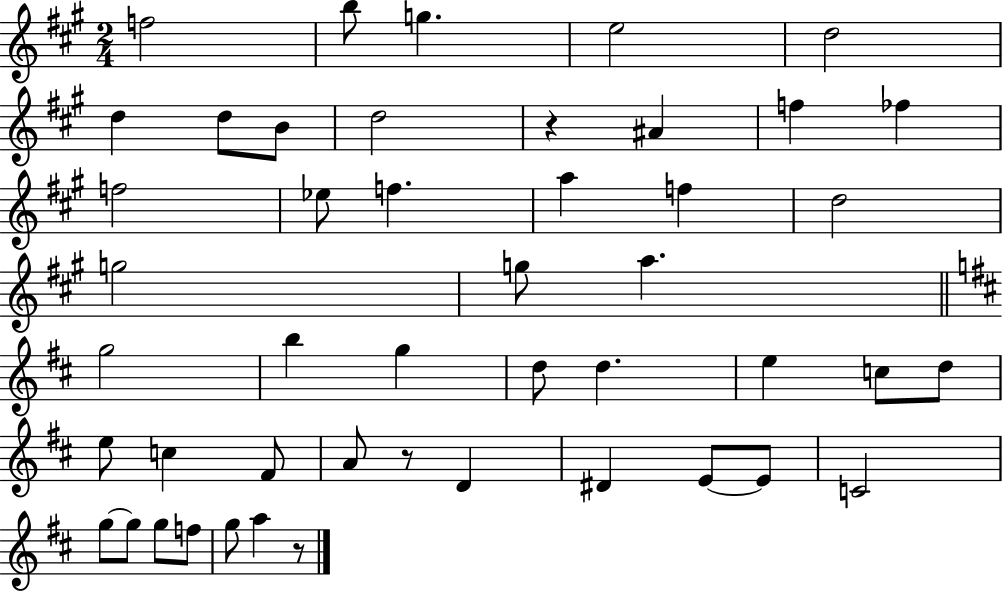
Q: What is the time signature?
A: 2/4